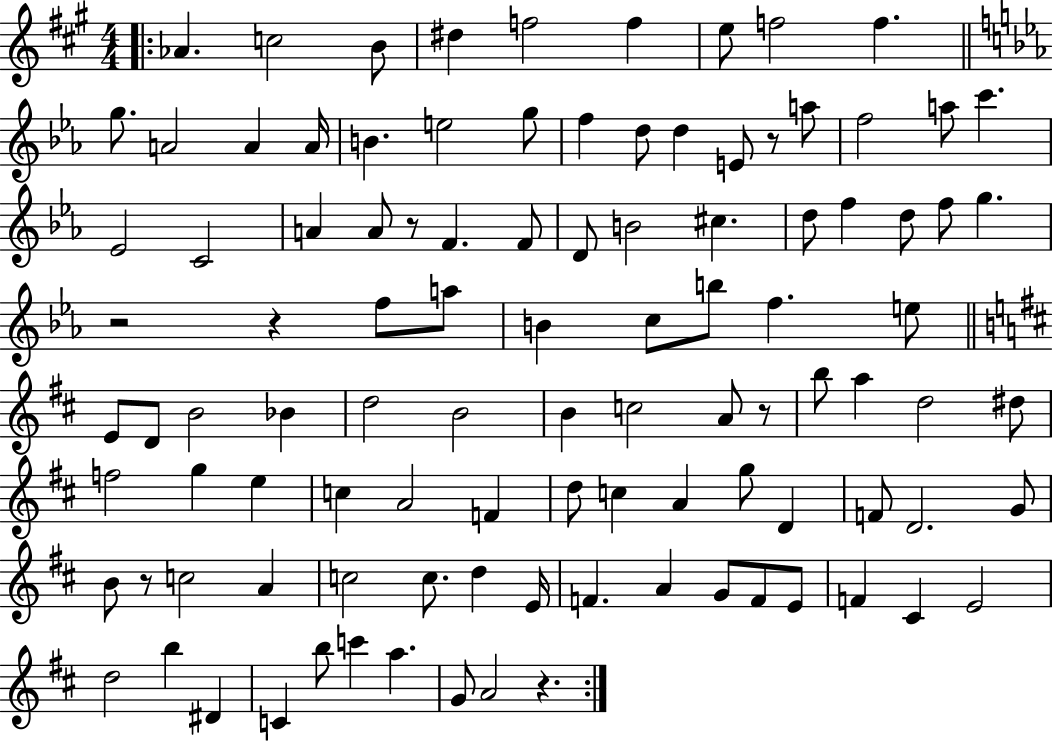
Ab4/q. C5/h B4/e D#5/q F5/h F5/q E5/e F5/h F5/q. G5/e. A4/h A4/q A4/s B4/q. E5/h G5/e F5/q D5/e D5/q E4/e R/e A5/e F5/h A5/e C6/q. Eb4/h C4/h A4/q A4/e R/e F4/q. F4/e D4/e B4/h C#5/q. D5/e F5/q D5/e F5/e G5/q. R/h R/q F5/e A5/e B4/q C5/e B5/e F5/q. E5/e E4/e D4/e B4/h Bb4/q D5/h B4/h B4/q C5/h A4/e R/e B5/e A5/q D5/h D#5/e F5/h G5/q E5/q C5/q A4/h F4/q D5/e C5/q A4/q G5/e D4/q F4/e D4/h. G4/e B4/e R/e C5/h A4/q C5/h C5/e. D5/q E4/s F4/q. A4/q G4/e F4/e E4/e F4/q C#4/q E4/h D5/h B5/q D#4/q C4/q B5/e C6/q A5/q. G4/e A4/h R/q.